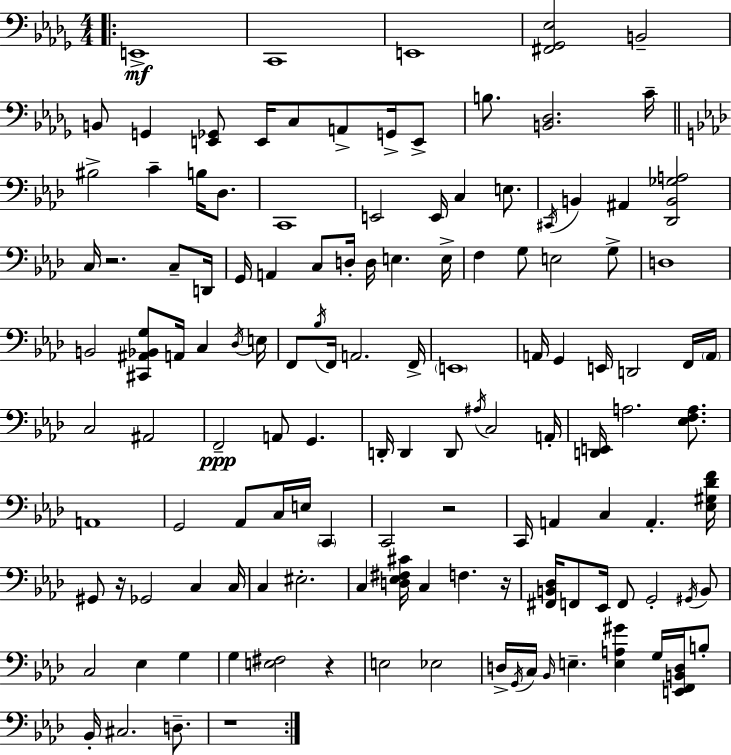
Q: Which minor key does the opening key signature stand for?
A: Bb minor